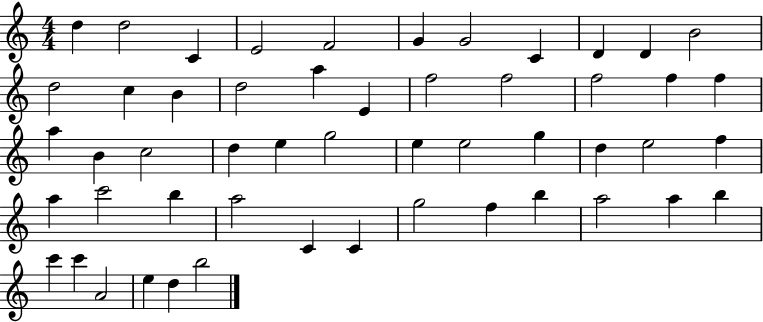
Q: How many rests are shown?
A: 0